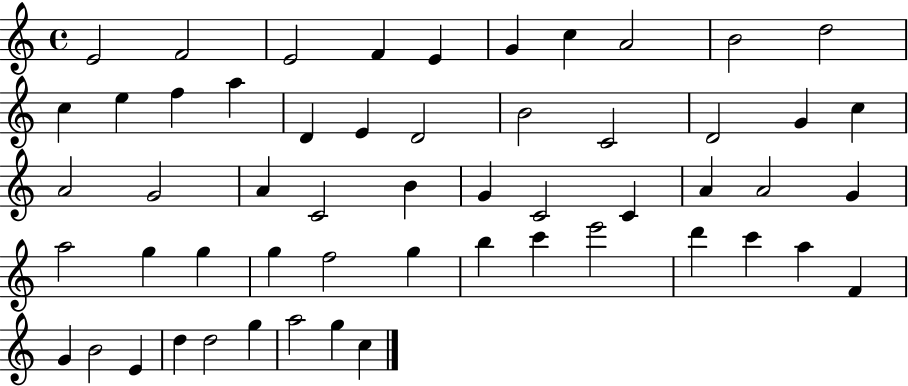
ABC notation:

X:1
T:
M:C
L:1/8
K:C
E4 F4 | E4 F2 E2 | G2 c2 A4 | B4 d4 |
c2 e2 f2 a2 | D2 E2 D4 | B4 C4 | D4 G2 c2 |
A4 G4 | A2 C4 B2 | G2 C4 C2 | A2 A4 G2 |
a4 g2 g2 | g2 f4 g2 | b2 c'2 e'4 | d'2 c'2 a2 F2 |
G2 B4 E2 | d2 d4 g2 | a4 g2 c2 |]